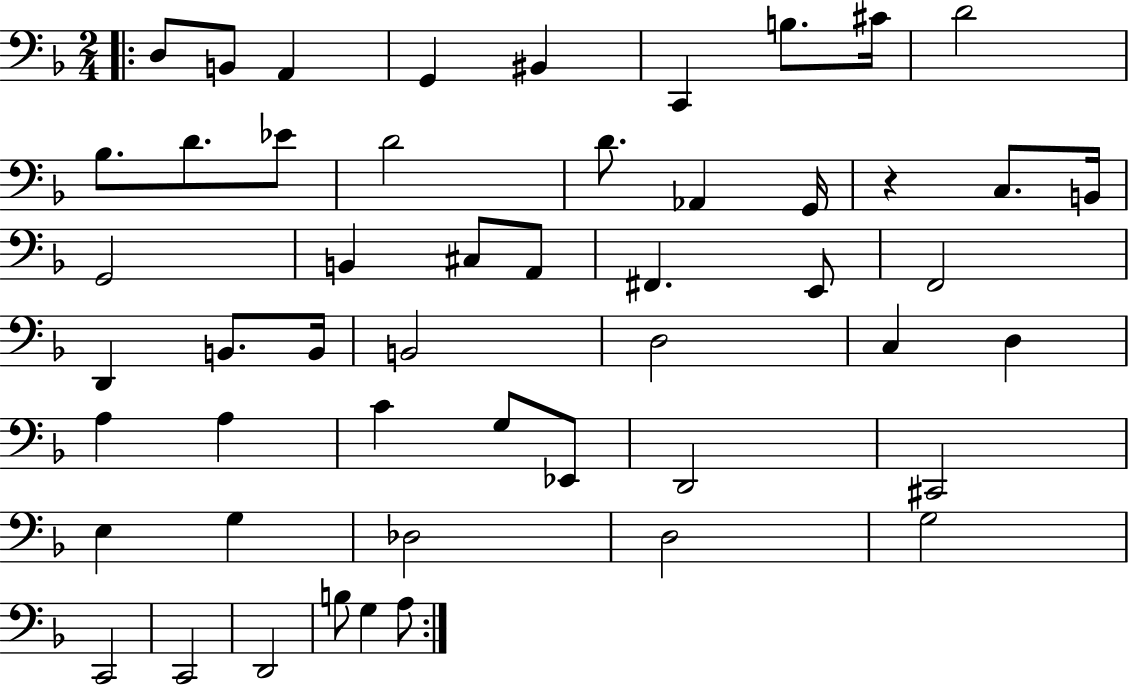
X:1
T:
M:2/4
L:1/8
K:F clef=bass
|: D, =B,, A,,2 | G,,2 ^B,,2 | C,,2 =B,3/2 ^C/2 | D4 |
B,3/2 D3/2 _E | D4 | D3/2 _A,,2 G,,/2 | z2 C,3/2 =B,,/2 |
G,,4 | =B,,2 ^C, A,, | ^F,,3 E,, | F,,4 |
D,,2 =B,,3/2 =B,,/2 | =B,,4 | D,4 | C,2 D,2 |
A,2 A,2 | C2 G, _E,, | D,,4 | ^C,,4 |
E,2 G,2 | _D,4 | D,4 | G,4 |
C,,4 | C,,4 | D,,4 | =B, G,2 A, :|